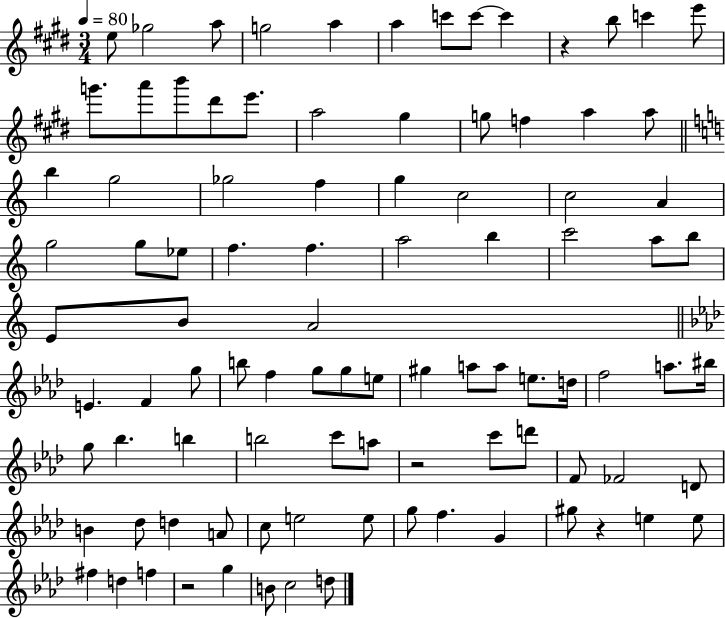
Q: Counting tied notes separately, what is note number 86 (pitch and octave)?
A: D5